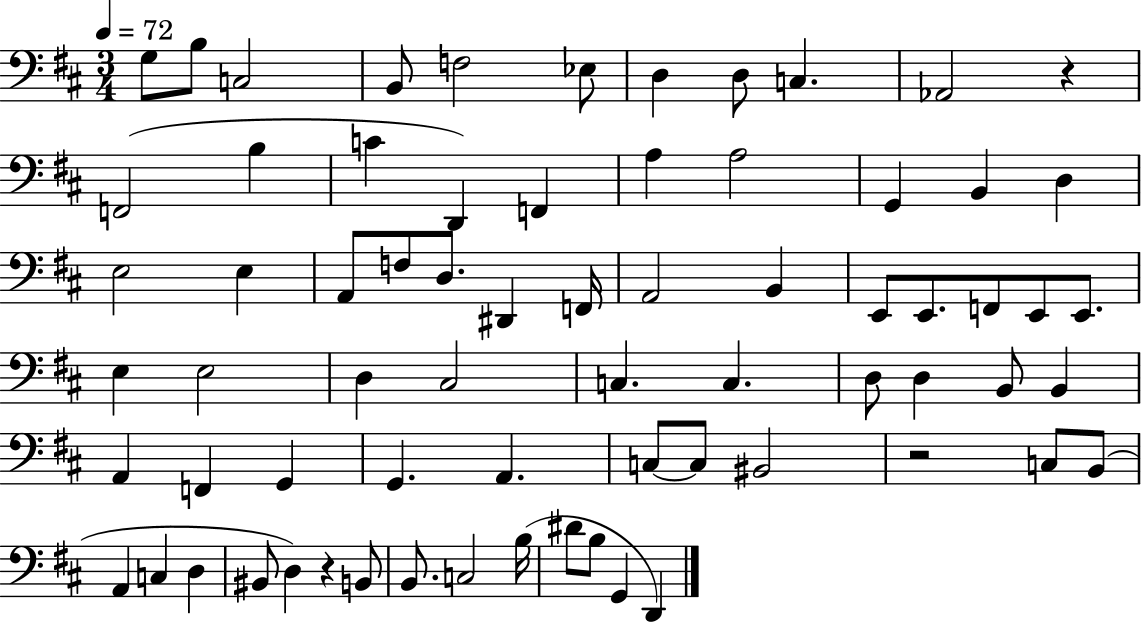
{
  \clef bass
  \numericTimeSignature
  \time 3/4
  \key d \major
  \tempo 4 = 72
  g8 b8 c2 | b,8 f2 ees8 | d4 d8 c4. | aes,2 r4 | \break f,2( b4 | c'4 d,4) f,4 | a4 a2 | g,4 b,4 d4 | \break e2 e4 | a,8 f8 d8. dis,4 f,16 | a,2 b,4 | e,8 e,8. f,8 e,8 e,8. | \break e4 e2 | d4 cis2 | c4. c4. | d8 d4 b,8 b,4 | \break a,4 f,4 g,4 | g,4. a,4. | c8~ c8 bis,2 | r2 c8 b,8( | \break a,4 c4 d4 | bis,8 d4) r4 b,8 | b,8. c2 b16( | dis'8 b8 g,4 d,4) | \break \bar "|."
}